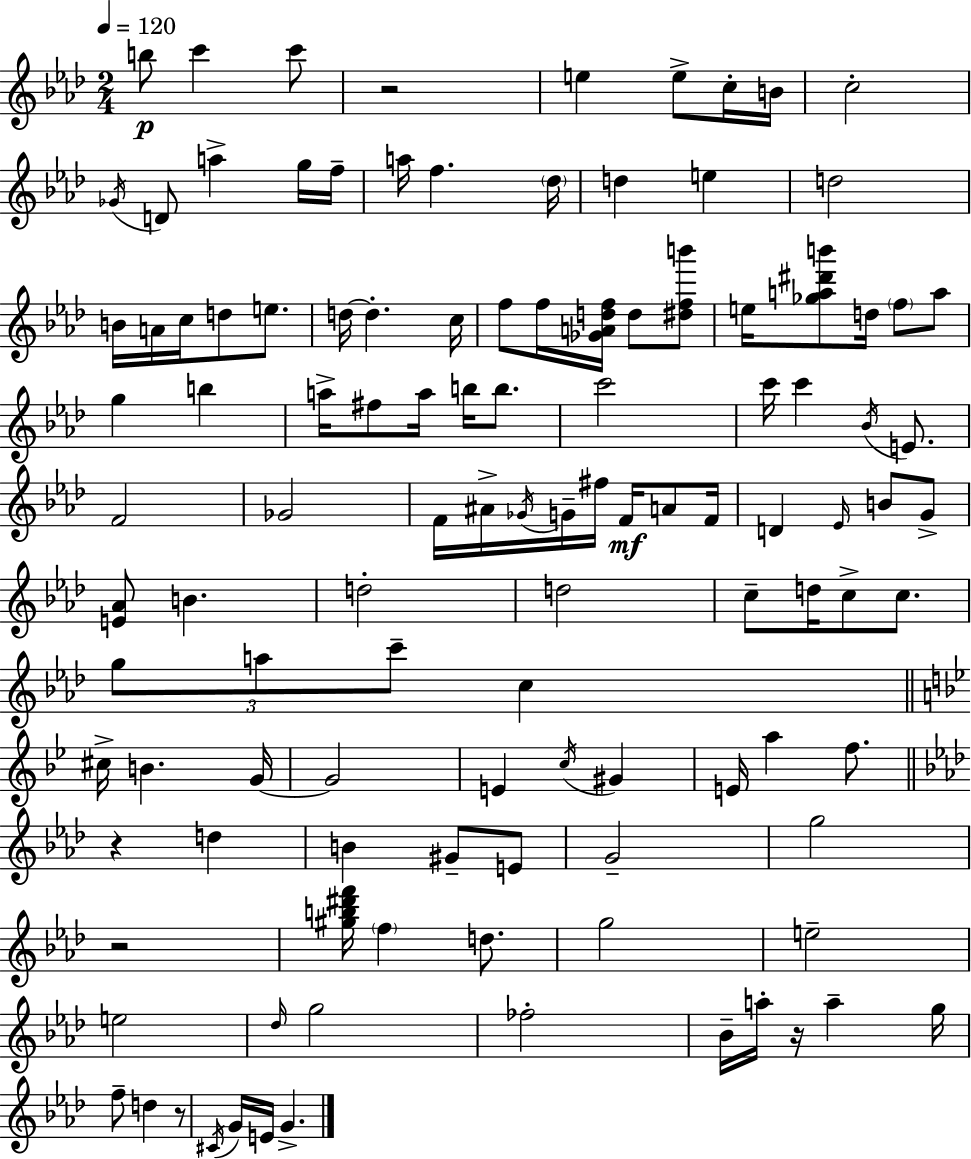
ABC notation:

X:1
T:
M:2/4
L:1/8
Q:1/4=120
K:Ab
!p!=b c'2 c' | z4 | =e2 !accent!=e .c/2 =B/2 | .c4 |
{/_G/2} =D !accent!=a2 =g/2 !tenuto!f/2 | =a/2 f3 d/2 | =d2 =e2 | =d4 |
=B/2 =A/2 c/2 =d =e3/2 | =d/2- .=d3 c/2 | f f/2 [_G=A=df]/2 =d [^df=b'] | =e/2 [_g=a^d'=b'] =d/2 f =a |
g2 =b2 | !accent!=a/2 ^f =a/2 =b/2 =b3/2 | c'4 | c'/2 c'2 {/B/2} =E3/2 |
F4 | _G4 | F/2 !accent!^A/2 {/_G/2} !tenuto!=G/2 ^f/2 !mf!=F/2 =A =F/2 | =D2 {E/2} =B !accent!G |
[=EA] =B3 | .=d4 | =d4 | !tenuto!c =d/2 !accent!c c3/2 |
(3g =a !tenuto!c' c2 ||
K:Gm
!accent!^c/2 =B3 G/2- | G4 | =E2 {/c/2} ^G2 | =E/2 a2 f3/2 ||
K:Fm
z2 =d2 | =B2 !tenuto!^G =E | !tenuto!G4 | g4 |
z4 | [^g=b^d'f']/2 f2 =d3/2 | g4 | !tenuto!=e4 |
=e4 | {d/2} g4 | ._f4 | !tenuto!B/2 .=a/2 z/2 !tenuto!=a2 g/2 |
!tenuto!f =d2 z | {/^C/2} G/2 =E/2 !accent!G3 |]